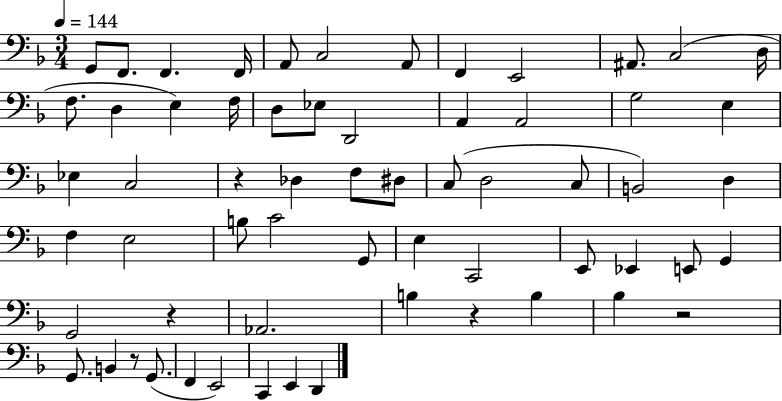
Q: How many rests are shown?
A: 5